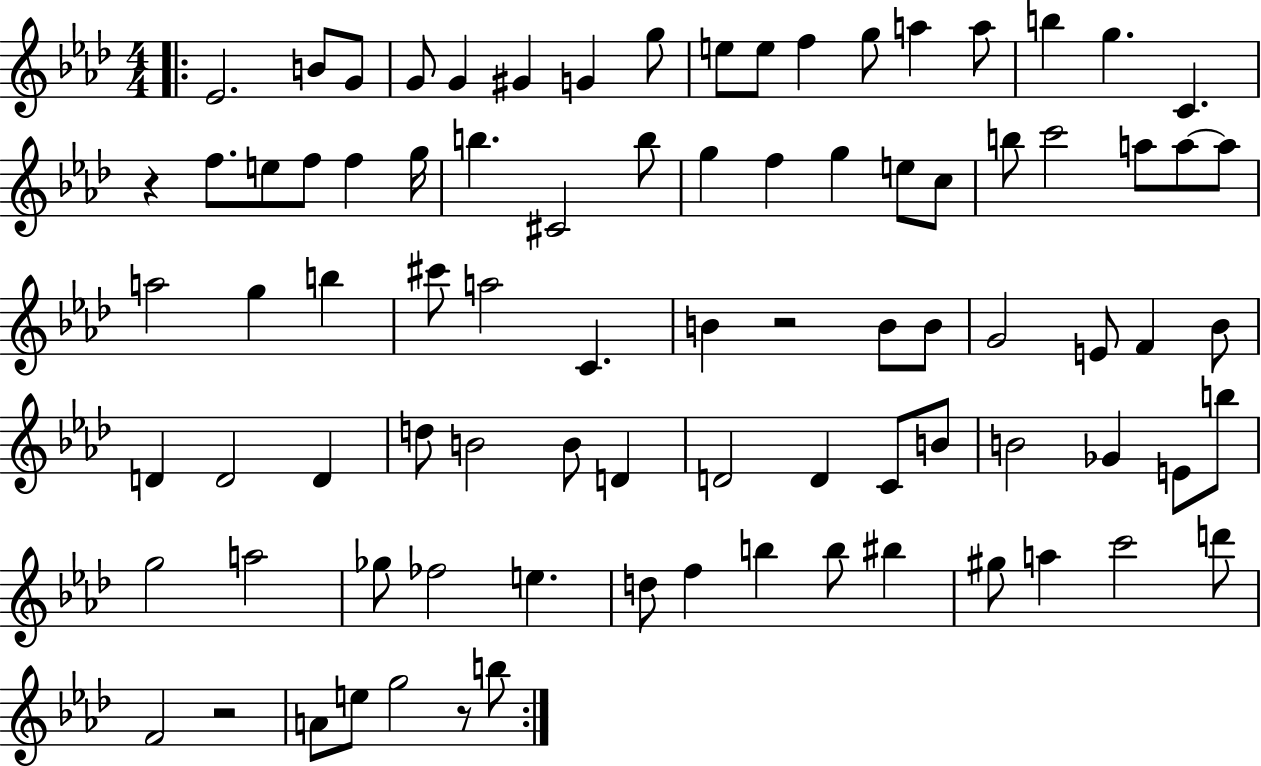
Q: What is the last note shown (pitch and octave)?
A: B5